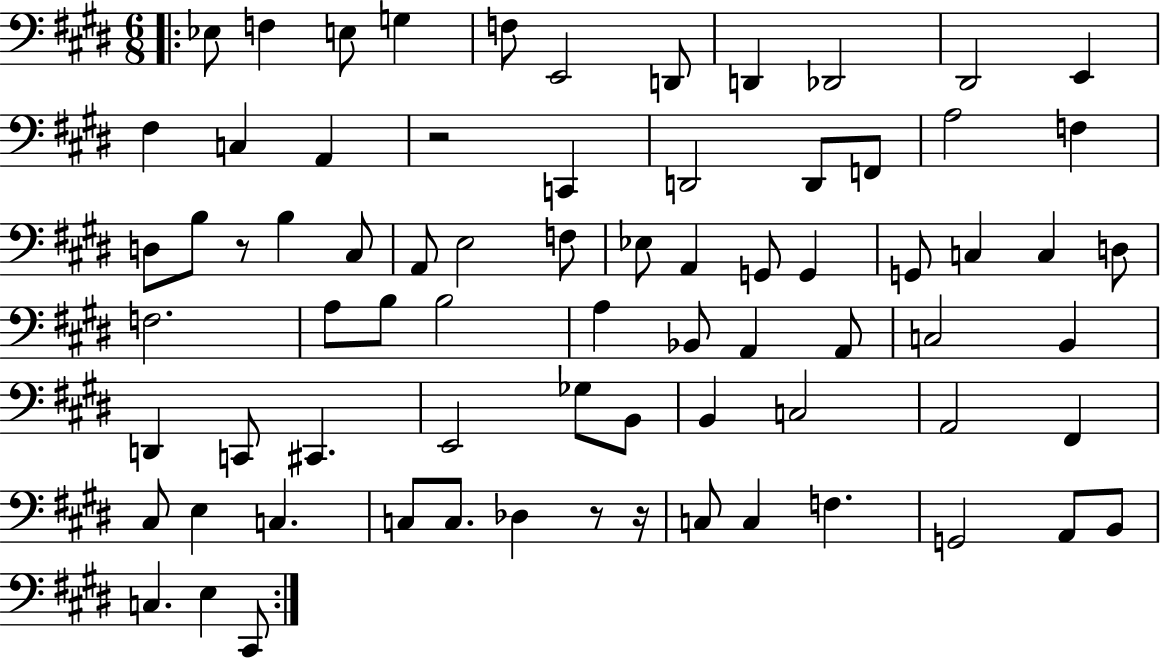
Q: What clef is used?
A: bass